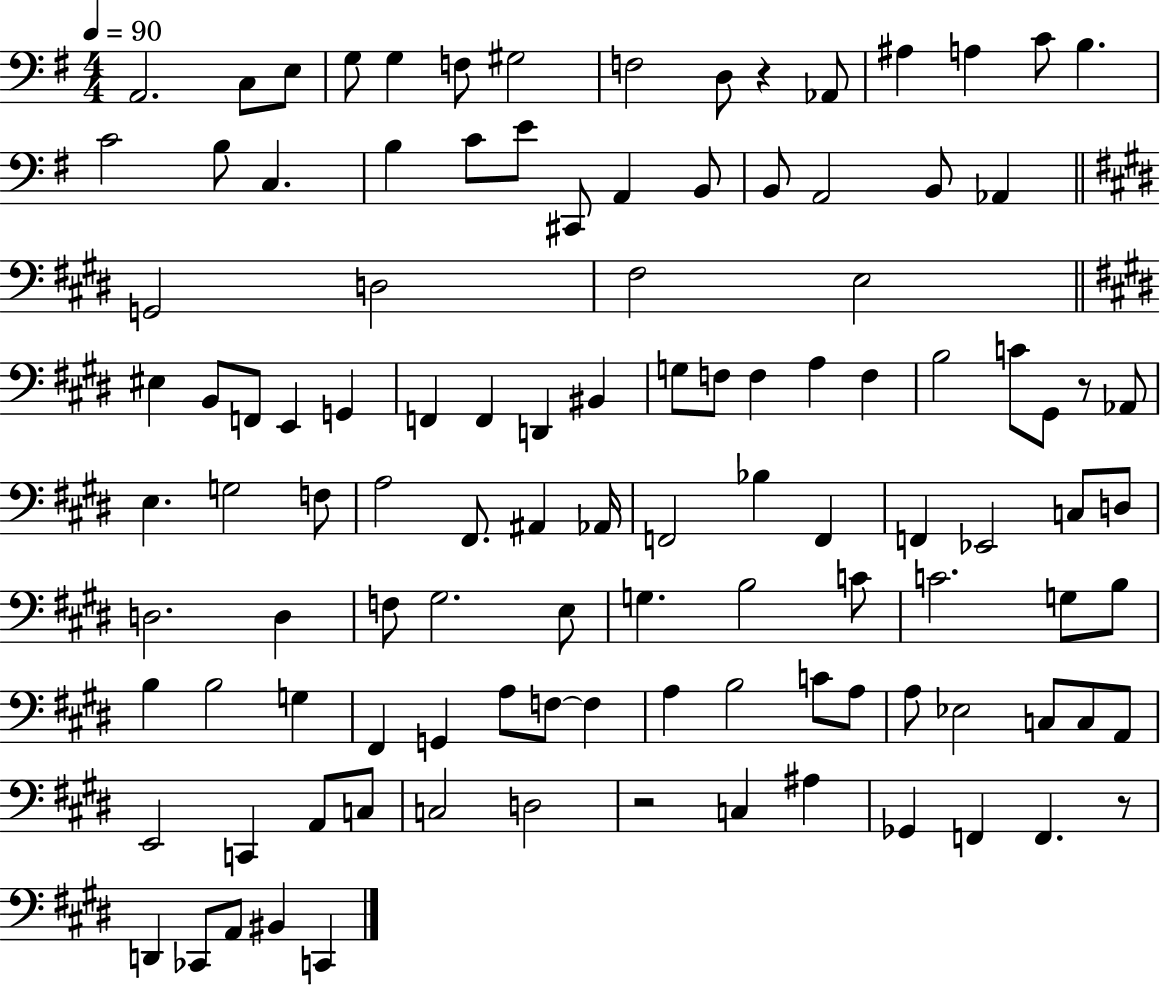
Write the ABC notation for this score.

X:1
T:
M:4/4
L:1/8
Q:1/4=90
K:G clef=bass
A,,6 C, E, | G, G,2 =F, ^G,4 | =F,4 D, z2 _A,, | ^A,2 =A,2 C B,3 |
C4 B, C,3 | B,2 C E ^C,, A,,2 B,, | B,, A,,4 B,, _A,,2 ||
K:E clef=bass
=G,,4 =D,4 | F,4 E,4 ||
K:E clef=bass
^E,2 B,, =F,, =E,,2 =G,,2 | =F,,2 =F,,2 =D,,2 ^B,,2 | =G, =F, =F,2 A,2 =F,2 | B,4 =C G,, z _A,, |
E,3 =G,4 =F, | A,4 F,,3/2 ^A,,2 _A,,/2 | =F,,4 _B,2 =F,,2 | =F,,2 _E,,4 =C, =D, |
=D,6 =D,2 | =F, G,6 E, | =G,3 B,4 =C | =C6 =G, B, |
B,2 B,4 =G,2 | F,,2 =G,,2 A, =F,- =F,2 | A,2 B,4 =C A, | A, _E,4 =C, =C, A,, |
E,,4 =C,,2 A,, =C, | =C,4 =D,4 | z4 =C,2 ^A,2 | _G,,2 =F,,2 =F,,3 z |
=D,,2 _C,, A,, ^B,,2 =C,,2 |]